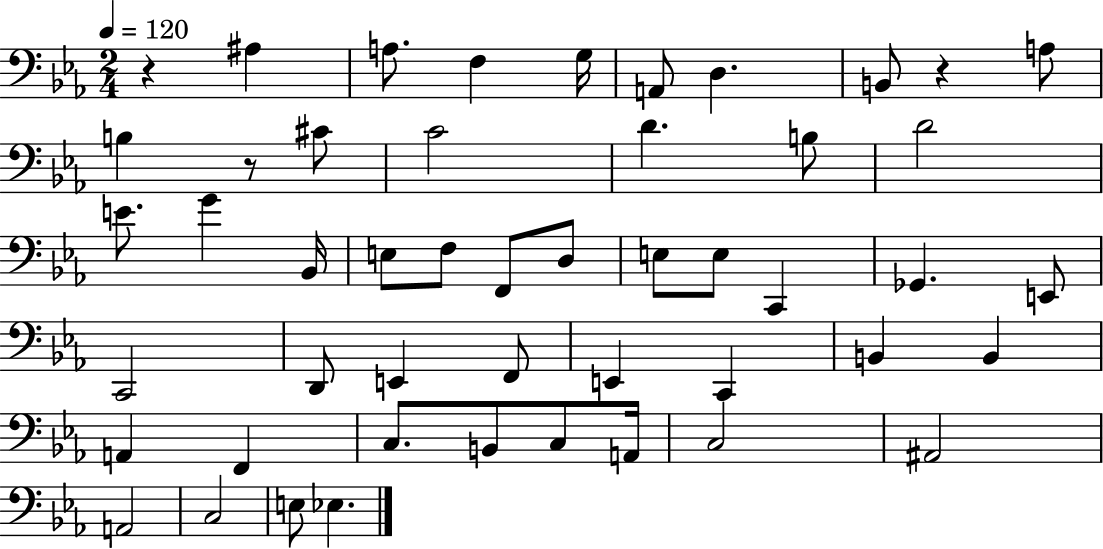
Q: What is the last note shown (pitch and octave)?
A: Eb3